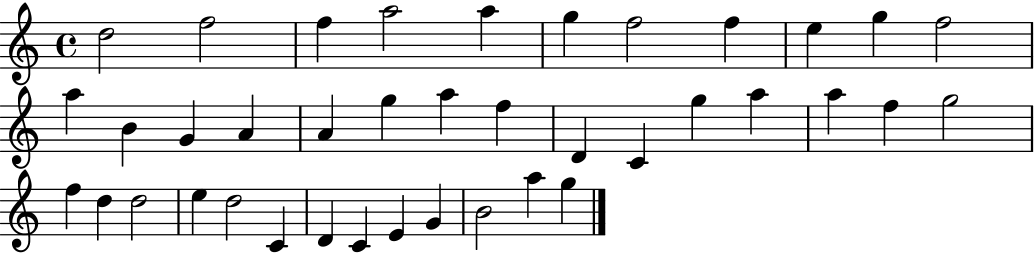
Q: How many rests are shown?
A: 0